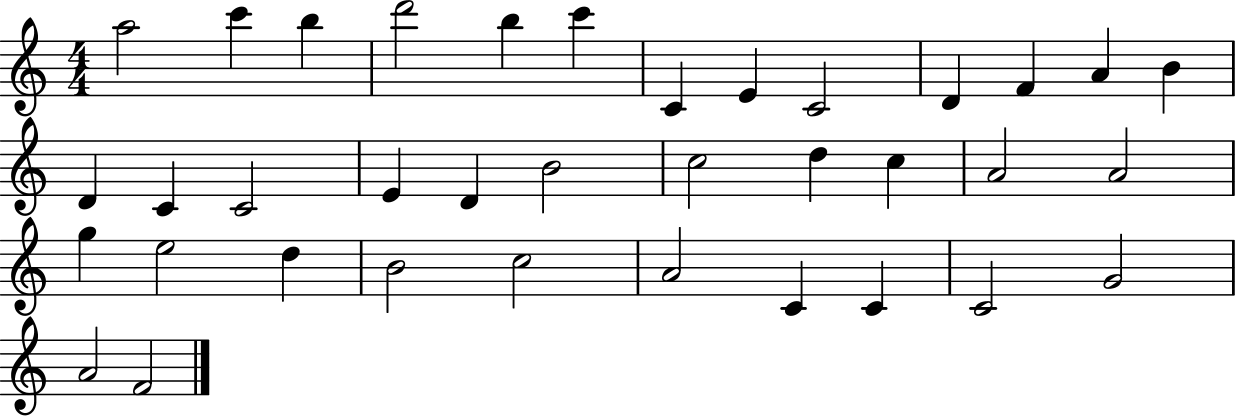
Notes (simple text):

A5/h C6/q B5/q D6/h B5/q C6/q C4/q E4/q C4/h D4/q F4/q A4/q B4/q D4/q C4/q C4/h E4/q D4/q B4/h C5/h D5/q C5/q A4/h A4/h G5/q E5/h D5/q B4/h C5/h A4/h C4/q C4/q C4/h G4/h A4/h F4/h